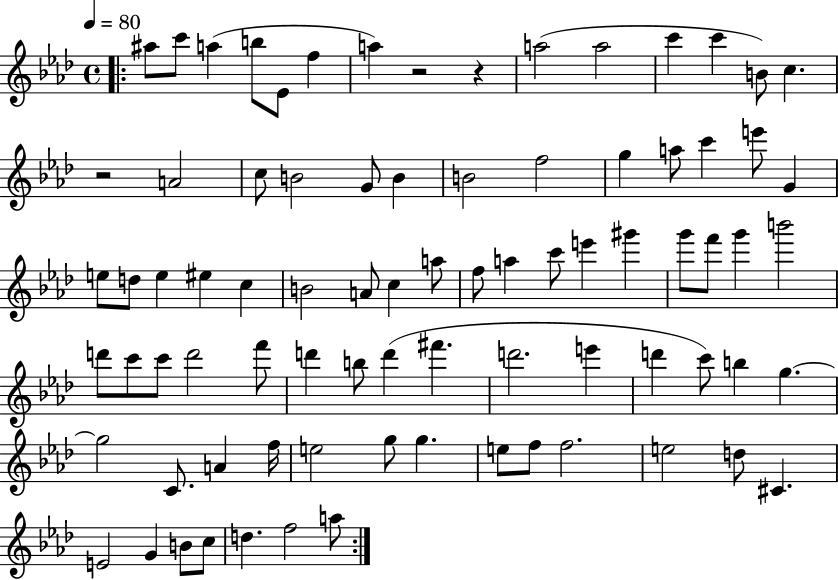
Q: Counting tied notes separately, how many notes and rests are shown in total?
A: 81